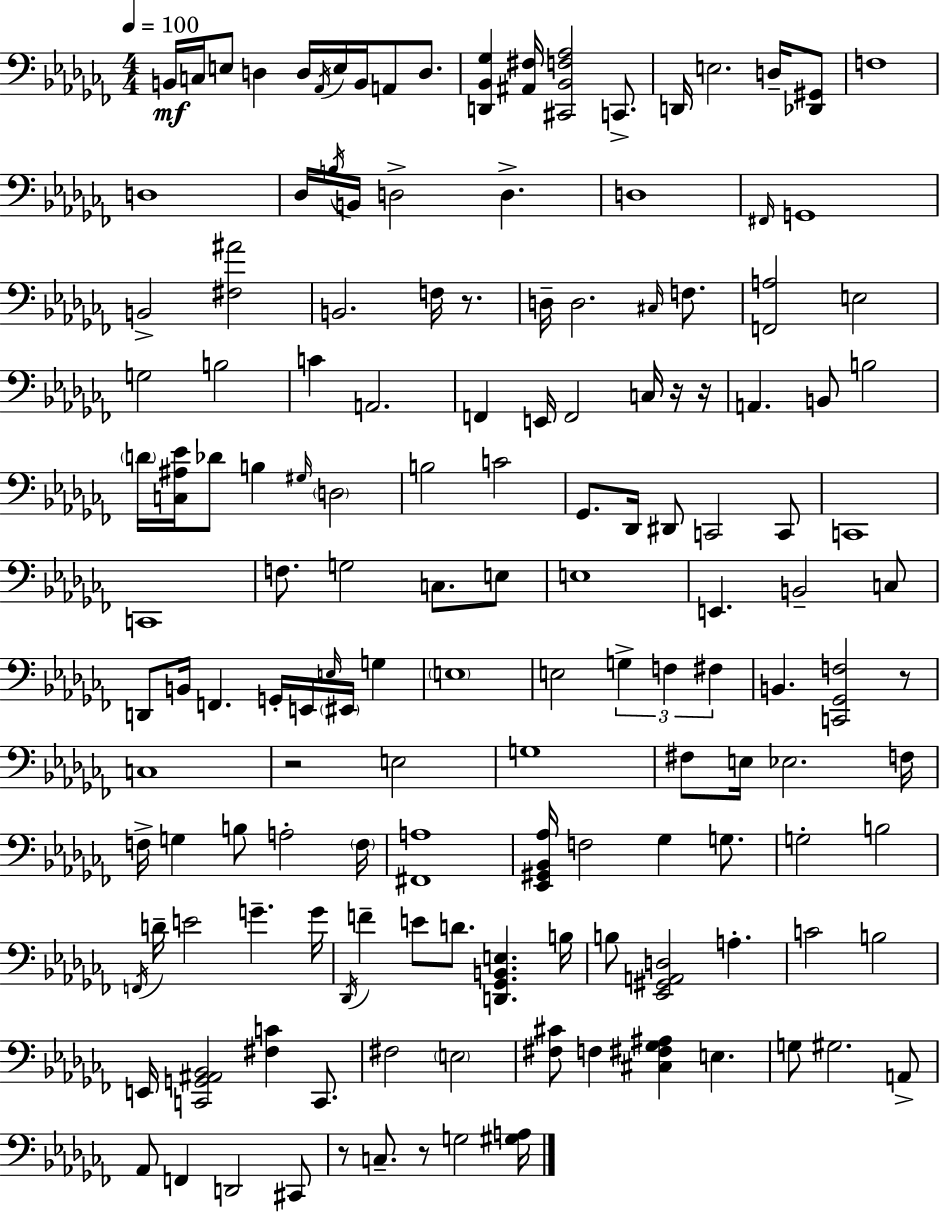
X:1
T:
M:4/4
L:1/8
Q:1/4=100
K:Abm clef=bass
!mf!=B,,/2 =C,/2 =E, =D,2 =D,/2 {/A,,/2} =E,/2 =B,,/2 =A,, =D,3/2 | [=D,,B,,G,]2 [^A,,^F,]/2 [^C,,B,,=F,_A,]4 !accent!=C,,3/2 | =D,,/2 =E,6 !tenuto!=D,/2 [_D,,^G,,] | =F,8 |
=D,8 | D,/2 {/=B,/2} =B,,/2 !accent!=D,4 !accent!=D,3 | =D,8 | {^F,,/2} =G,,8 |
!accent!=B,,4 [^F,^A]4 | =B,,6 =F,/2 z3/2 | !tenuto!=D,/2 =D,6 {^C,/2} =F,3/2 | [=F,,=A,]4 =E,4 |
=G,4 =B,4 | =C2 =A,,6 | =F,,2 =E,,/2 =F,,4 =C,/2 z/2 z/2 | =A,,3 =B,, =B,4 |
=D/2 [=C,^A,E]/2 _D =B,2 {^G,/2} =D,4 | =B,4 =C4 | G,,3/2 D,,/2 ^D,, =C,,4 =C,, | =C,,8 |
=C,,8 | =F,3/2 =G,4 =C,3/2 =E, | =E,8 | =E,,3 !tenuto!=B,,4 =C, |
=D,, =B,,/2 =F,,3 .=G,,/2 =E,,/2 {=E,/2} ^E,,/2 =G,2 | =E,8 | =E,4 (3!accent!=G,2 =F,2 ^F,2 | =B,,3 [=C,,G,,=F,]4 z |
=C,8 | z4 =E,4 | =G,8 | ^F, =E,/2 _E,6 =F,/2 |
!accent!=F,/2 =G,2 =B, .=A,4 =F,/2 | [^F,,=A,]8 | [E,,^G,,B,,A,]/2 =F,4 _G,2 =G,3/2 | .=G,4 =B,4 |
{/=F,,/2} !tenuto!=D/2 =E4 !tenuto!=G3 =G/2 | {/D,,/2} !tenuto!=F2 =E =D3/2 [=D,,G,,=B,,=E,]3 =B,/2 | =B, [E,,^G,,=A,,=D,]4 .=A,3 | =C4 =B,4 |
=E,,/2 [=C,,=G,,^A,,B,,]4 [^F,=C]2 =C,,3/2 | ^F,4 =E,4 | [^F,^C] =F,2 [^C,^F,G,^A,]2 =E,3 | =G, ^G,6 !accent!=A,, |
A,, =F,,2 =D,,4 ^C,, | z !tenuto!=C,3/2 z =G,4 [^G,=A,]/2 |]